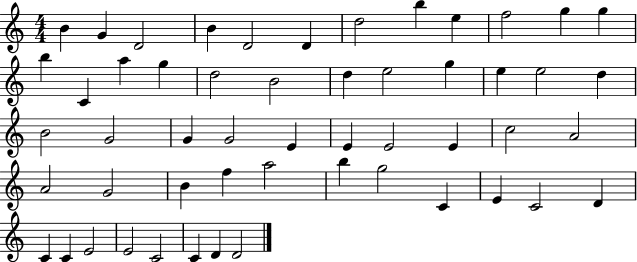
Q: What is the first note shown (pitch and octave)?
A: B4